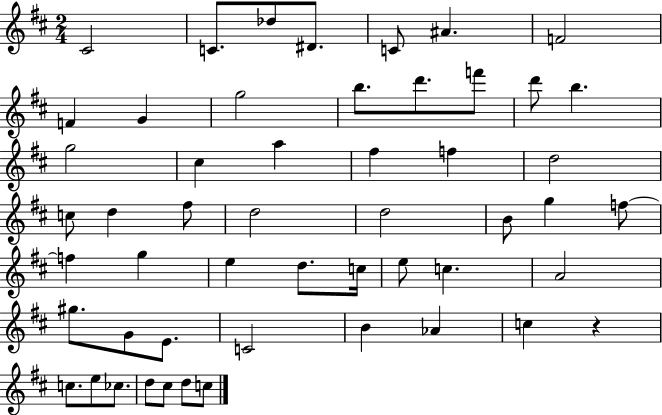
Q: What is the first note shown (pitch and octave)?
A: C#4